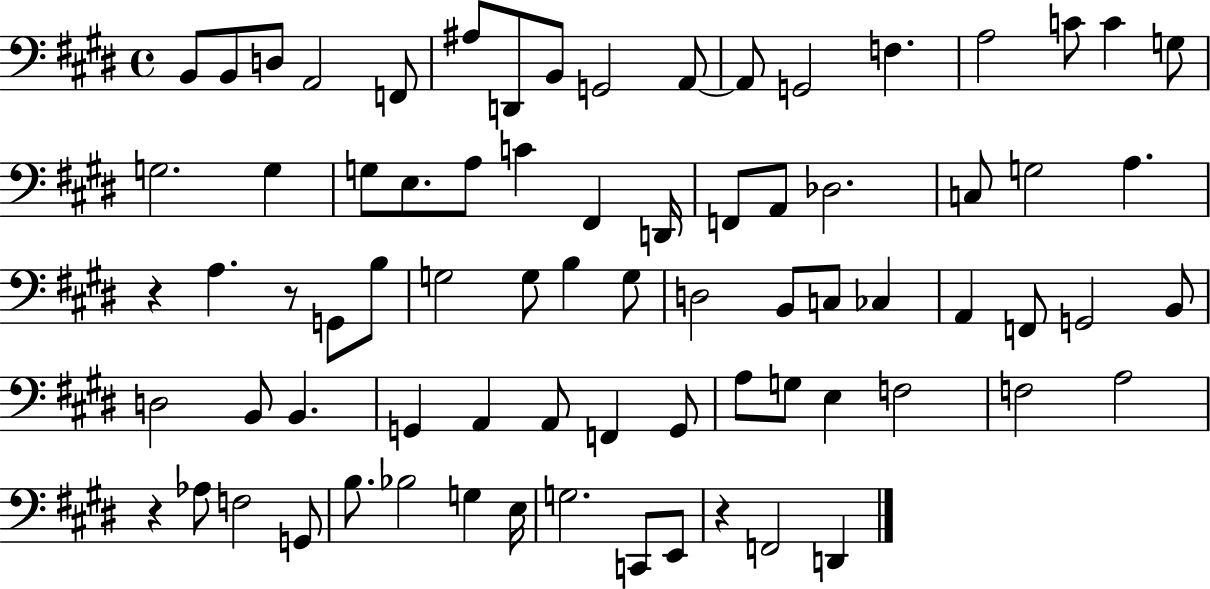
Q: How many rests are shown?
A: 4